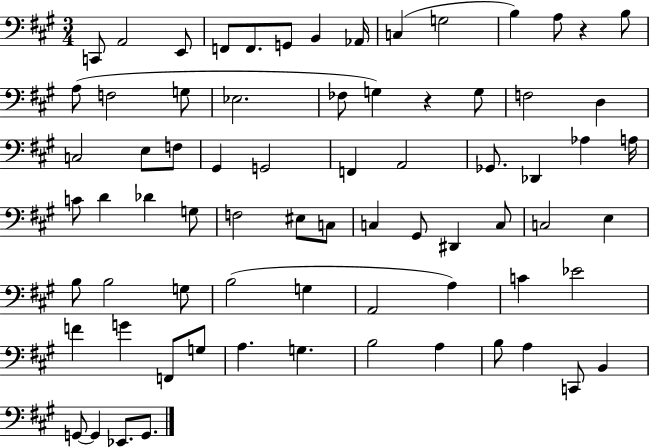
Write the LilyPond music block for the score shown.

{
  \clef bass
  \numericTimeSignature
  \time 3/4
  \key a \major
  c,8 a,2 e,8 | f,8 f,8. g,8 b,4 aes,16 | c4( g2 | b4) a8 r4 b8 | \break a8( f2 g8 | ees2. | fes8 g4) r4 g8 | f2 d4 | \break c2 e8 f8 | gis,4 g,2 | f,4 a,2 | ges,8. des,4 aes4 a16 | \break c'8 d'4 des'4 g8 | f2 eis8 c8 | c4 gis,8 dis,4 c8 | c2 e4 | \break b8 b2 g8 | b2( g4 | a,2 a4) | c'4 ees'2 | \break f'4 g'4 f,8 g8 | a4. g4. | b2 a4 | b8 a4 c,8 b,4 | \break g,8~ g,4 ees,8. g,8. | \bar "|."
}